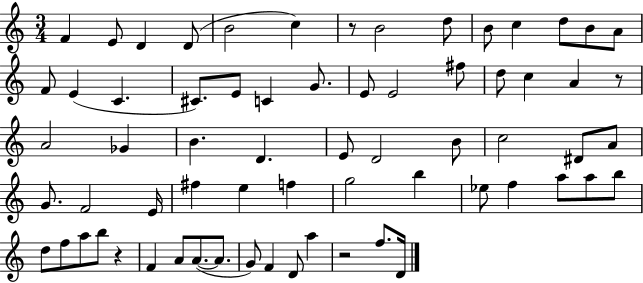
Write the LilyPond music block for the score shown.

{
  \clef treble
  \numericTimeSignature
  \time 3/4
  \key c \major
  f'4 e'8 d'4 d'8( | b'2 c''4) | r8 b'2 d''8 | b'8 c''4 d''8 b'8 a'8 | \break f'8 e'4( c'4. | cis'8.) e'8 c'4 g'8. | e'8 e'2 fis''8 | d''8 c''4 a'4 r8 | \break a'2 ges'4 | b'4. d'4. | e'8 d'2 b'8 | c''2 dis'8 a'8 | \break g'8. f'2 e'16 | fis''4 e''4 f''4 | g''2 b''4 | ees''8 f''4 a''8 a''8 b''8 | \break d''8 f''8 a''8 b''8 r4 | f'4 a'8 a'8.~( a'8. | g'8) f'4 d'8 a''4 | r2 f''8. d'16 | \break \bar "|."
}